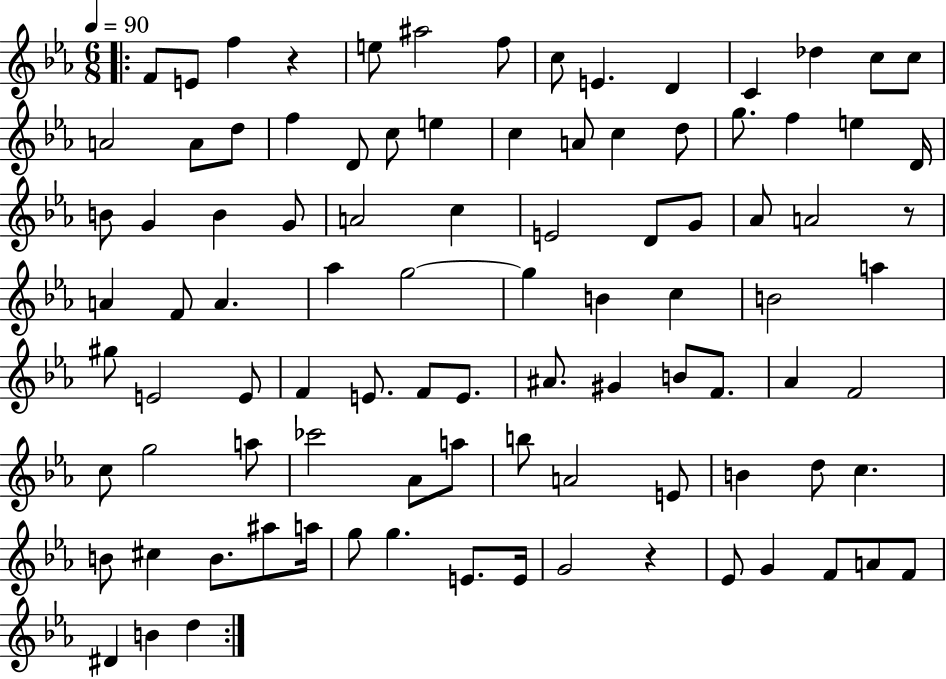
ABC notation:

X:1
T:
M:6/8
L:1/8
Q:1/4=90
K:Eb
|: F =E f2 z2 | =e ^a4 f | c =E3 D2 | C2 _d2 c c |
=A4 =A d | f2 D c =e2 | c2 =A c2 d | g3/2 f2 =e2 D/2 |
=B G2 =B2 G | =A4 c2 | =E4 D G | A =A4 z |
=A2 F =A3 | a2 g4- | g2 =B2 c2 | =B4 =a2 |
^g =E4 =E | F2 =E3/2 F =E3/2 | ^A3/2 ^G2 =B F3/2 | A2 F4 |
c g4 =a | _c'4 A =a | =b =A4 =E | =B2 d c3 |
=B ^c2 =B3/2 ^a =a/2 | g g3 =E3/2 =E/2 | G4 z2 | E G2 F =A F |
^D2 =B2 =d2 :|